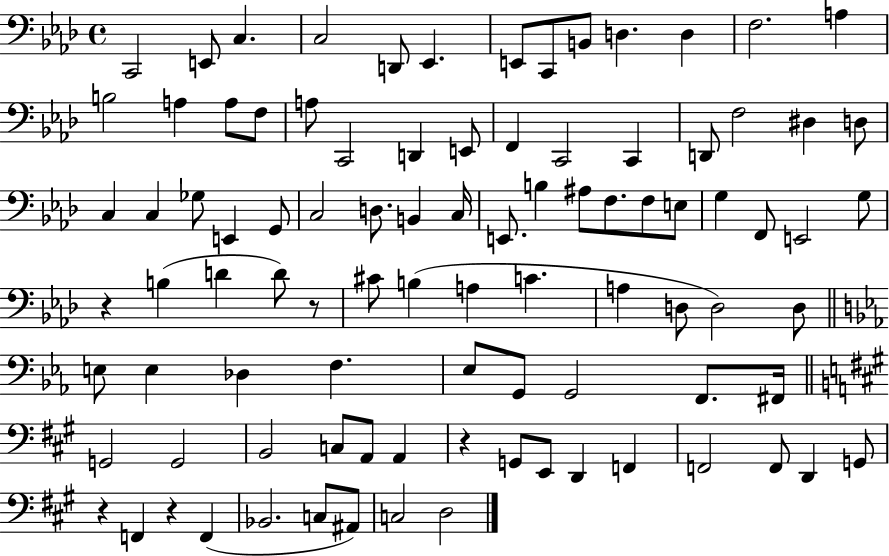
C2/h E2/e C3/q. C3/h D2/e Eb2/q. E2/e C2/e B2/e D3/q. D3/q F3/h. A3/q B3/h A3/q A3/e F3/e A3/e C2/h D2/q E2/e F2/q C2/h C2/q D2/e F3/h D#3/q D3/e C3/q C3/q Gb3/e E2/q G2/e C3/h D3/e. B2/q C3/s E2/e. B3/q A#3/e F3/e. F3/e E3/e G3/q F2/e E2/h G3/e R/q B3/q D4/q D4/e R/e C#4/e B3/q A3/q C4/q. A3/q D3/e D3/h D3/e E3/e E3/q Db3/q F3/q. Eb3/e G2/e G2/h F2/e. F#2/s G2/h G2/h B2/h C3/e A2/e A2/q R/q G2/e E2/e D2/q F2/q F2/h F2/e D2/q G2/e R/q F2/q R/q F2/q Bb2/h. C3/e A#2/e C3/h D3/h